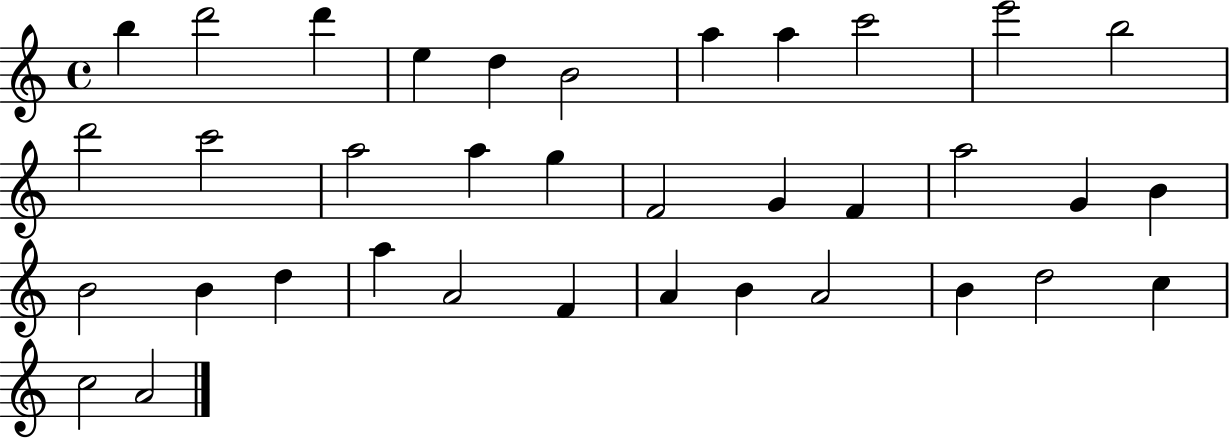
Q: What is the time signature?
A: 4/4